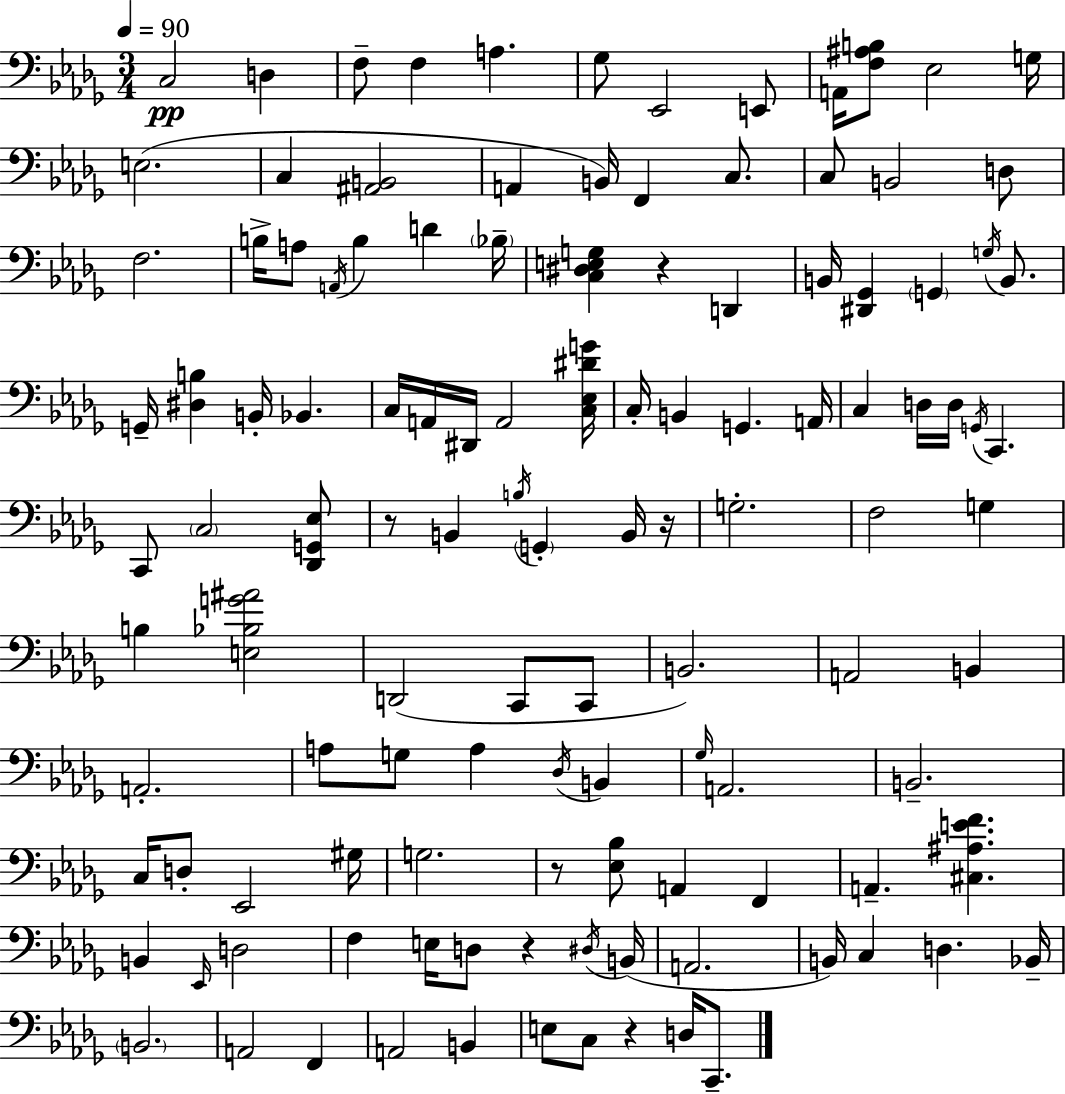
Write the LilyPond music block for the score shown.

{
  \clef bass
  \numericTimeSignature
  \time 3/4
  \key bes \minor
  \tempo 4 = 90
  c2\pp d4 | f8-- f4 a4. | ges8 ees,2 e,8 | a,16 <f ais b>8 ees2 g16 | \break e2.( | c4 <ais, b,>2 | a,4 b,16) f,4 c8. | c8 b,2 d8 | \break f2. | b16-> a8 \acciaccatura { a,16 } b4 d'4 \parenthesize bes16-- | <c dis e g>4 r4 d,4 | b,16 <dis, ges,>4 \parenthesize g,4 \acciaccatura { g16 } b,8. | \break g,16-- <dis b>4 b,16-. bes,4. | c16 a,16 dis,16 a,2 <c ees dis' g'>16 | c16-. b,4 g,4. a,16 | c4 d16 d16 \acciaccatura { g,16 } c,4. | \break c,8 \parenthesize c2 <des, g, ees>8 | r8 b,4 \acciaccatura { b16 } \parenthesize g,4-. b,16 r16 | g2.-. | f2 g4 | \break b4 <e bes g' ais'>2 | d,2( c,8 c,8 | b,2.) | a,2 b,4 | \break a,2.-. | a8 g8 a4 \acciaccatura { des16 } b,4 | \grace { ges16 } a,2. | b,2.-- | \break c16 d8-. ees,2 gis16 | g2. | r8 <ees bes>8 a,4 f,4 | a,4.-- <cis ais e' f'>4. | \break b,4 \grace { ees,16 } d2 | f4 e16 d8 r4 \acciaccatura { dis16 } b,16( | a,2. | b,16) c4 d4. bes,16-- | \break \parenthesize b,2. | a,2 f,4 | a,2 b,4 | e8 c8 r4 d16 c,8.-- | \break \bar "|."
}